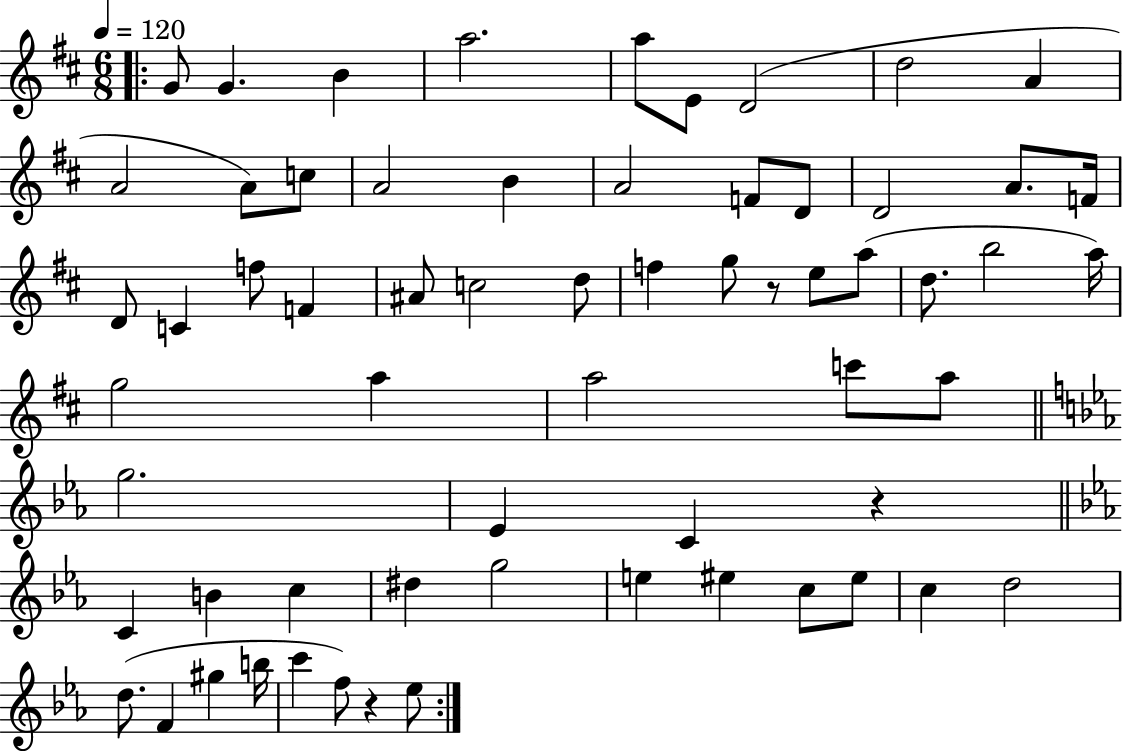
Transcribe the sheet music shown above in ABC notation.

X:1
T:
M:6/8
L:1/8
Q:1/4=120
K:D
|: G G3 B2 | a6 | a E (D4 | d4 A2 |
A4 A) =c | A4 B2 | A4 =F D | D4 A3/2 =F/2 |
D =C2 =f =F2 | ^A =c4 d | =f2 g z e (a | d3/2 b4 a/2) |
g4 a2 | a4 =c' a ||
K:Eb
g6 | E2 C2 z2 ||
K:Eb
C2 =B2 c2 | ^d2 g4 | =e2 ^e2 c ^e | c2 d4 |
(d3/2 F2 ^g2 =b/2 | c'2 f) z2 e :|